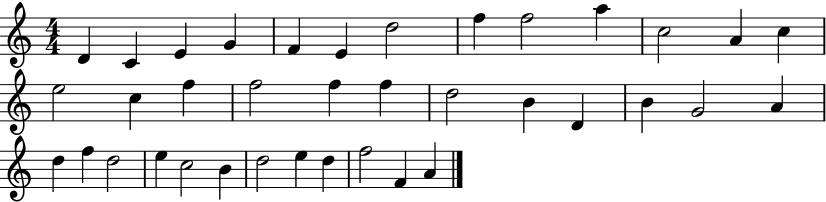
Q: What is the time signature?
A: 4/4